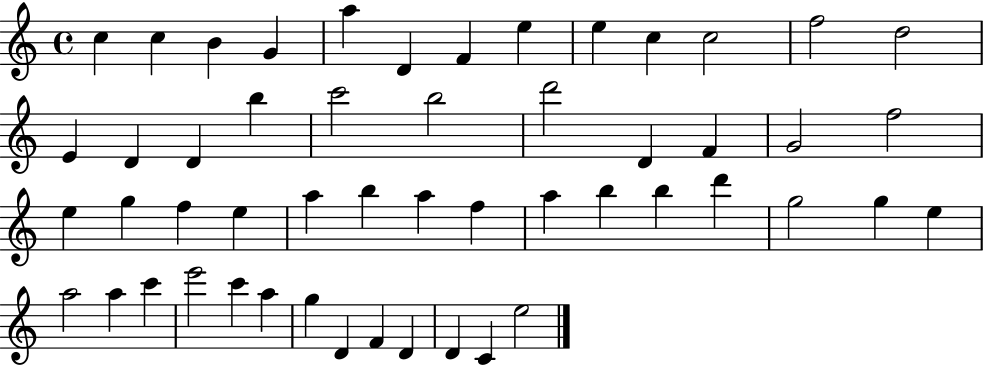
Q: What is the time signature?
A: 4/4